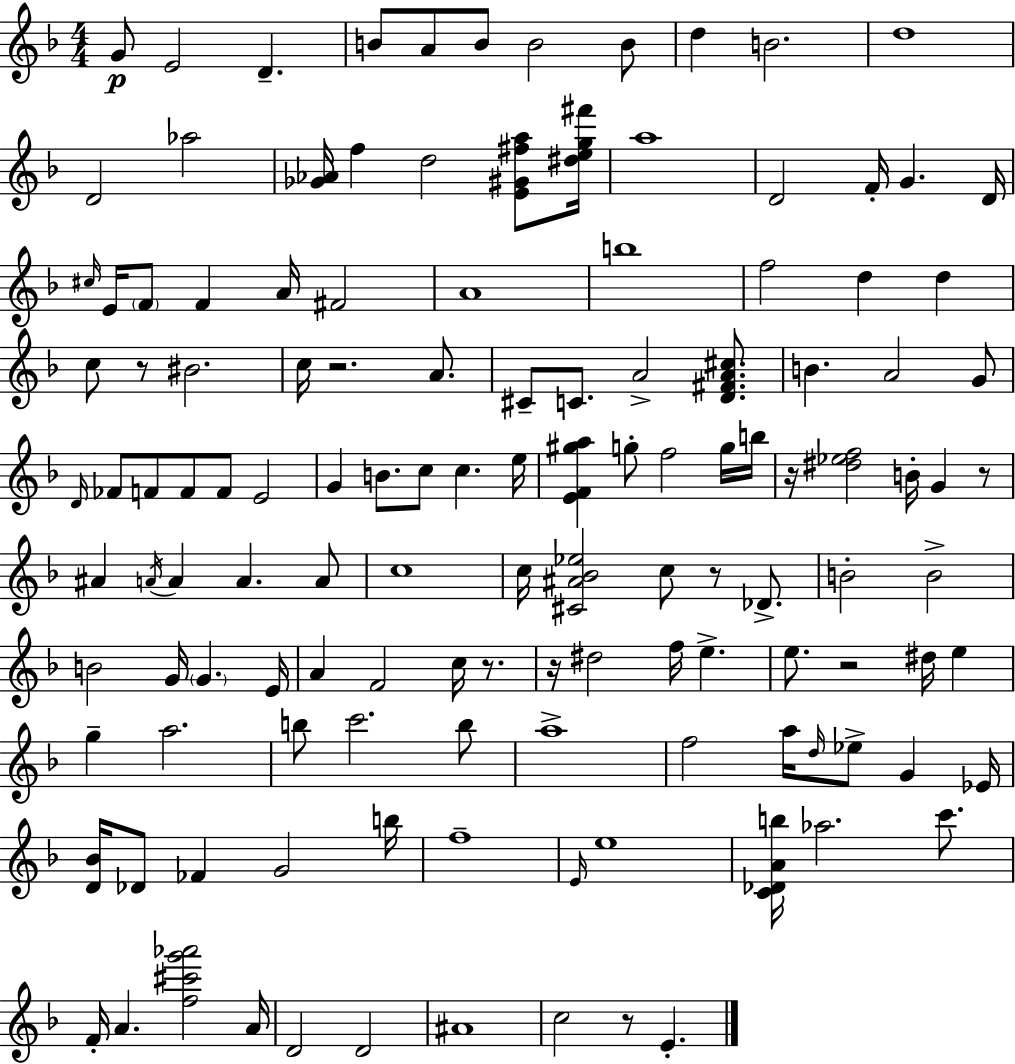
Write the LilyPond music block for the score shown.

{
  \clef treble
  \numericTimeSignature
  \time 4/4
  \key d \minor
  g'8\p e'2 d'4.-- | b'8 a'8 b'8 b'2 b'8 | d''4 b'2. | d''1 | \break d'2 aes''2 | <ges' aes'>16 f''4 d''2 <e' gis' fis'' a''>8 <dis'' e'' g'' fis'''>16 | a''1 | d'2 f'16-. g'4. d'16 | \break \grace { cis''16 } e'16 \parenthesize f'8 f'4 a'16 fis'2 | a'1 | b''1 | f''2 d''4 d''4 | \break c''8 r8 bis'2. | c''16 r2. a'8. | cis'8-- c'8. a'2-> <d' fis' a' cis''>8. | b'4. a'2 g'8 | \break \grace { d'16 } fes'8 f'8 f'8 f'8 e'2 | g'4 b'8. c''8 c''4. e''16 | <e' f' gis'' a''>4 g''8-. f''2 g''16 b''16 | r16 <dis'' ees'' f''>2 b'16-. g'4 r8 | \break ais'4 \acciaccatura { a'16 } a'4 a'4. a'8 | c''1 | c''16 <cis' ais' bes' ees''>2 c''8 r8 des'8.-> | b'2-. b'2-> | \break b'2 g'16 \parenthesize g'4. e'16 | a'4 f'2 c''16 r8. | r16 dis''2 f''16 e''4.-> | e''8. r2 dis''16 e''4 | \break g''4-- a''2. | b''8 c'''2. b''8 | a''1-> | f''2 a''16 \grace { d''16 } ees''8-> g'4 ees'16 | \break <d' bes'>16 des'8 fes'4 g'2 b''16 | f''1-- | \grace { e'16 } e''1 | <c' des' a' b''>16 aes''2. c'''8. | \break f'16-. a'4. <f'' cis''' g''' aes'''>2 a'16 | d'2 d'2 | ais'1 | c''2 r8 e'4.-. | \break \bar "|."
}